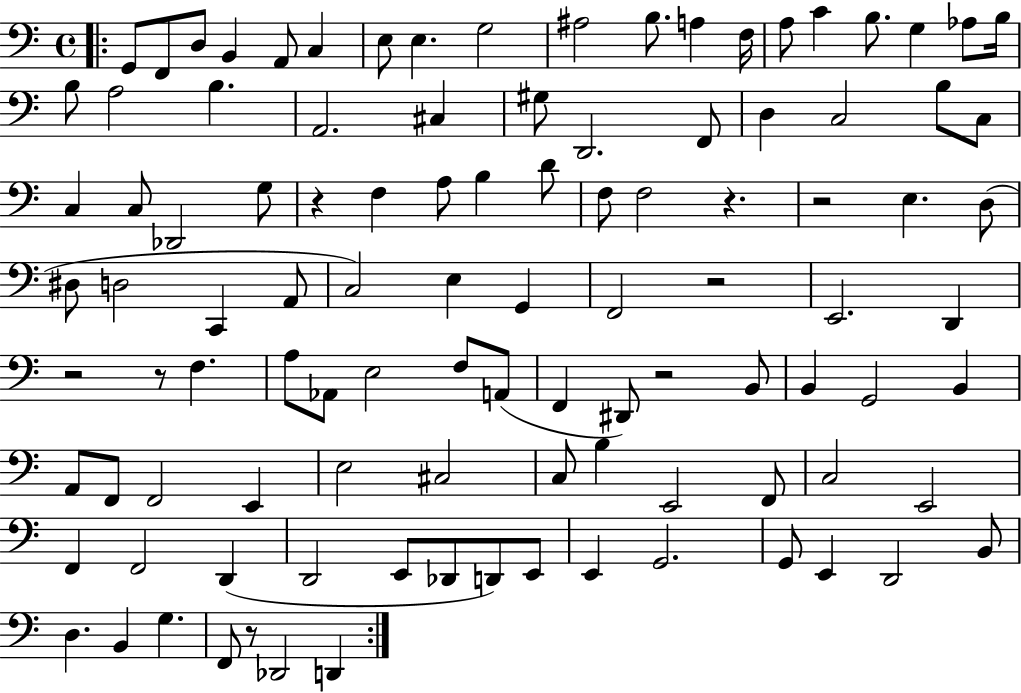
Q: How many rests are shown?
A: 8